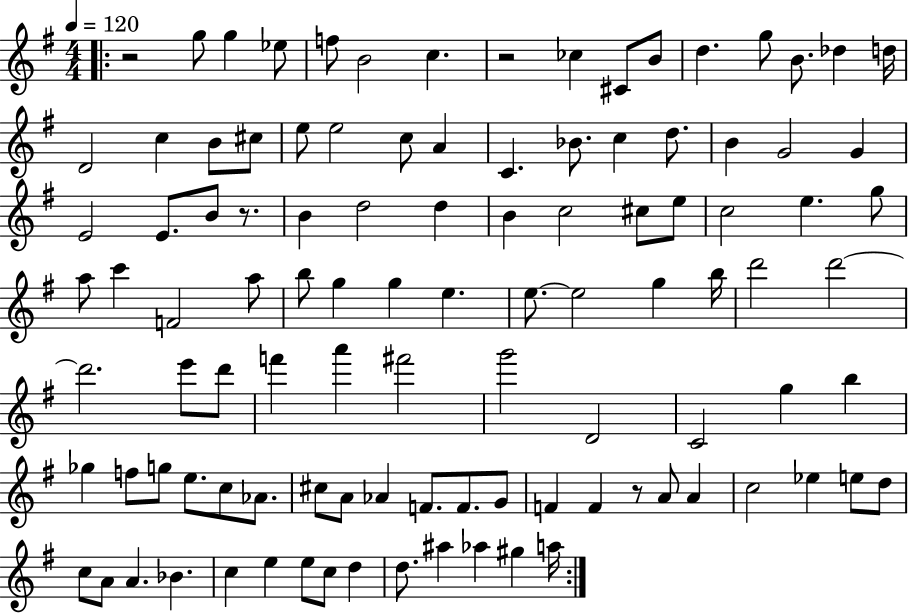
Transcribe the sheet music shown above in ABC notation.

X:1
T:
M:4/4
L:1/8
Q:1/4=120
K:G
|: z4 g g2 _e | =f B4 c3 | z4 _c2 ^C B | d3 g B3/2 _d2 =d/2 |
D4 c2 B ^c | e e4 c A2 | C3 _B3/2 c2 d3/2 | B2 G4 G2 |
E4 E3/2 B z3/2 | B2 d4 d2 | B2 c4 ^c e | c4 e3 g |
a c'2 =F4 a | b g2 g2 e3 | e3/2- e4 g2 b/2 | d'4 d'4- |
d'6 e' d' | =f'2 a'2 ^f'4 | g'4 D4 | C4 g2 b2 |
_g2 =f =g e3/2 c _A3/2 | ^c A _A2 =F3/2 =F3/2 G | =F2 =F2 z A A2 | c4 _e2 =e d |
c A A3 _B3 | c2 e2 e c d2 | d3/2 ^a2 _a2 ^g2 =a/2 :|